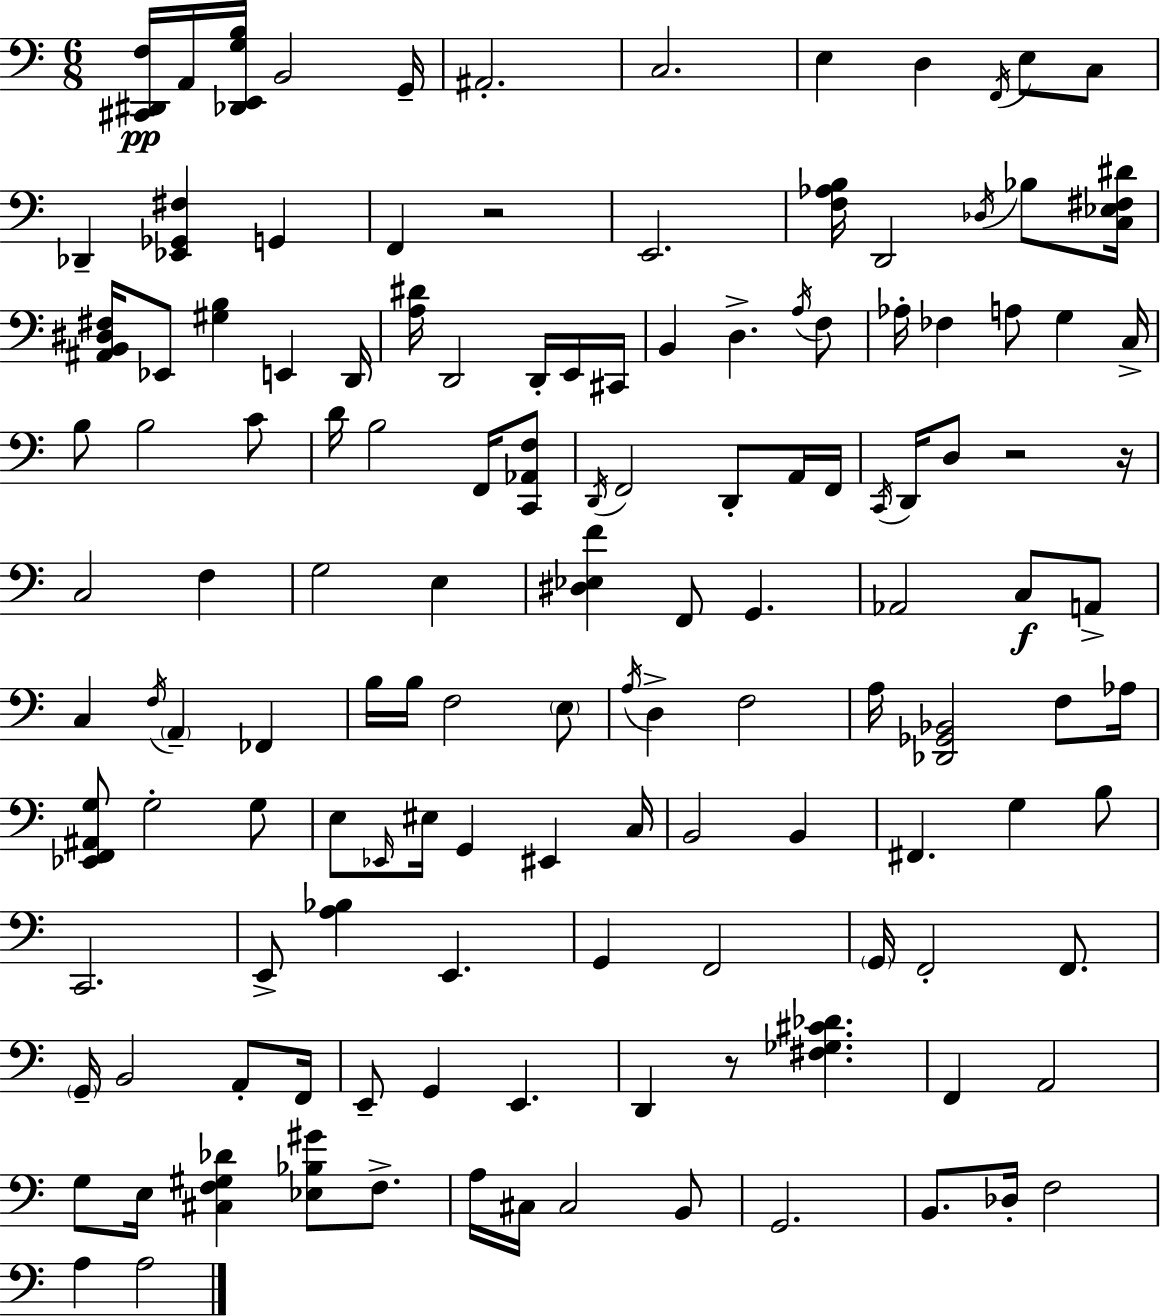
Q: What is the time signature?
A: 6/8